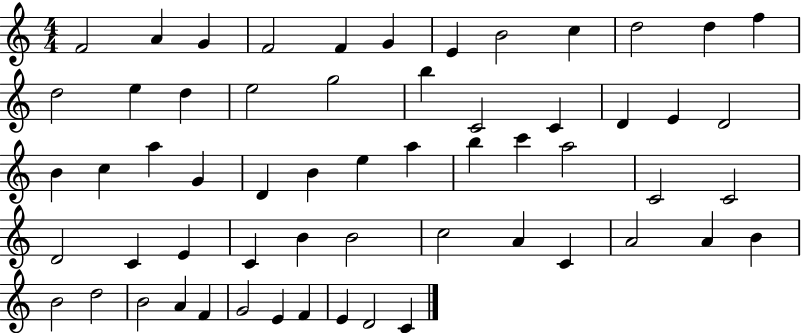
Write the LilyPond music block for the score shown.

{
  \clef treble
  \numericTimeSignature
  \time 4/4
  \key c \major
  f'2 a'4 g'4 | f'2 f'4 g'4 | e'4 b'2 c''4 | d''2 d''4 f''4 | \break d''2 e''4 d''4 | e''2 g''2 | b''4 c'2 c'4 | d'4 e'4 d'2 | \break b'4 c''4 a''4 g'4 | d'4 b'4 e''4 a''4 | b''4 c'''4 a''2 | c'2 c'2 | \break d'2 c'4 e'4 | c'4 b'4 b'2 | c''2 a'4 c'4 | a'2 a'4 b'4 | \break b'2 d''2 | b'2 a'4 f'4 | g'2 e'4 f'4 | e'4 d'2 c'4 | \break \bar "|."
}